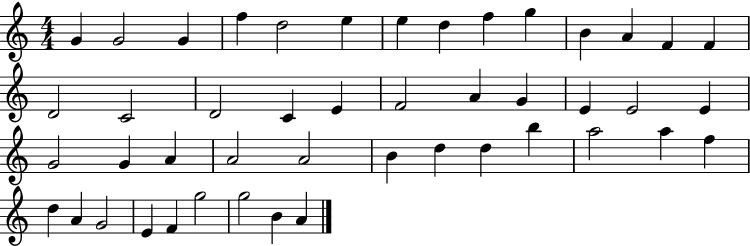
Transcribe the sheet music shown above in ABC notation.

X:1
T:
M:4/4
L:1/8
K:C
G2 G4 G2 | f2 d4 e2 | e2 d2 f2 g2 | B2 A2 F2 F2 |
D4 C4 | D4 C2 E2 | F4 A2 G2 | E2 E4 E2 |
G4 G2 A2 | A4 A4 | B2 d2 d2 b2 | a4 a2 f2 |
d2 A2 G4 | E2 F2 g4 | g4 B2 A2 |]